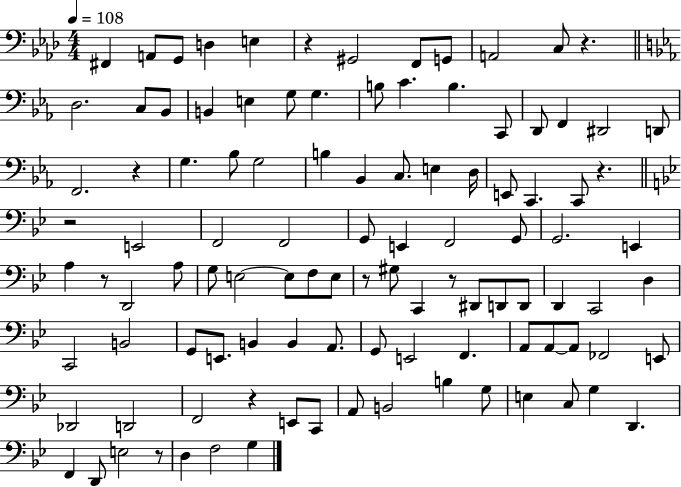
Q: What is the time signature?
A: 4/4